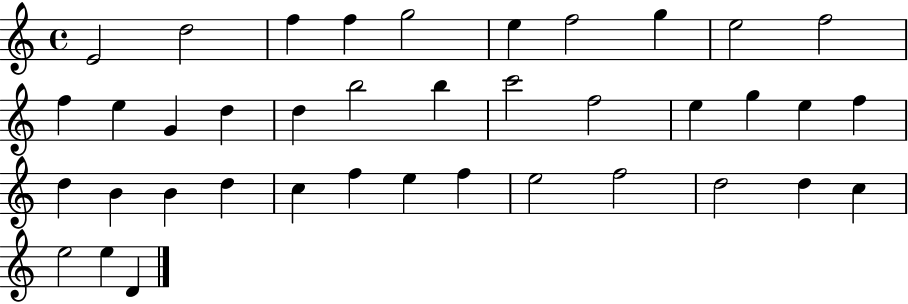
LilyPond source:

{
  \clef treble
  \time 4/4
  \defaultTimeSignature
  \key c \major
  e'2 d''2 | f''4 f''4 g''2 | e''4 f''2 g''4 | e''2 f''2 | \break f''4 e''4 g'4 d''4 | d''4 b''2 b''4 | c'''2 f''2 | e''4 g''4 e''4 f''4 | \break d''4 b'4 b'4 d''4 | c''4 f''4 e''4 f''4 | e''2 f''2 | d''2 d''4 c''4 | \break e''2 e''4 d'4 | \bar "|."
}